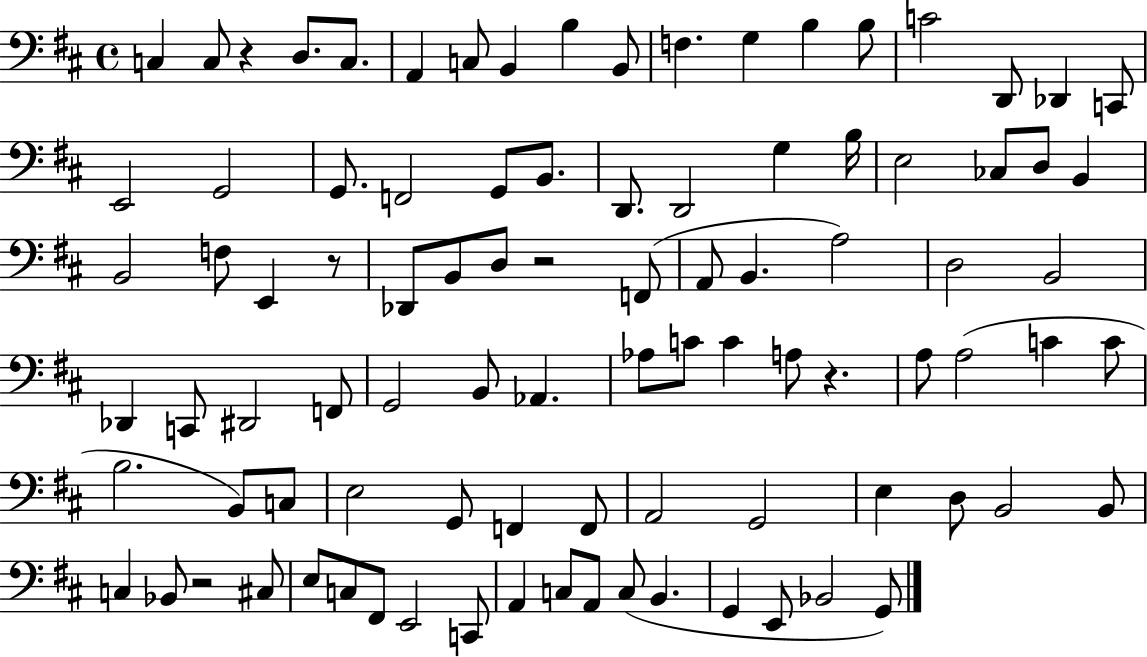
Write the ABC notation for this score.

X:1
T:
M:C
L:1/8
K:D clef=bass
=C,2 =C, z2 D,3/2 =C,3/2 | A,,2 =C, B,,2 B,2 B,, | =F,3 G,2 B,2 B, | =C4 D,, _D,,2 =C,, |
E,,4 G,,4 | G,,3/2 =F,,4 G,, B,,3/2 | D,,3/2 D,,4 G,2 B,/2 | E,4 _C, D, B,,2 |
B,,4 =F, E,,2 z | _D,, B,, =D, z4 (=F,, | A,, B,,3 A,4) | D,4 B,,4 |
_D,,2 =C,, ^D,,4 =F,, | G,,4 B,, _A,,3 | _A, =C =C2 =A, z3 | A, (A,4 =C2 =C |
B,6 B,,) =C, | E,4 G,, =F,,2 =F,, | A,,4 G,,4 | E,2 D, B,,4 B,, |
=C,2 _B,, z4 ^C, | E, =C, F,, E,,4 =C,, | A,,2 =C, A,, (=C, B,,3 | G,,2 E,, _B,,4 G,,) |]